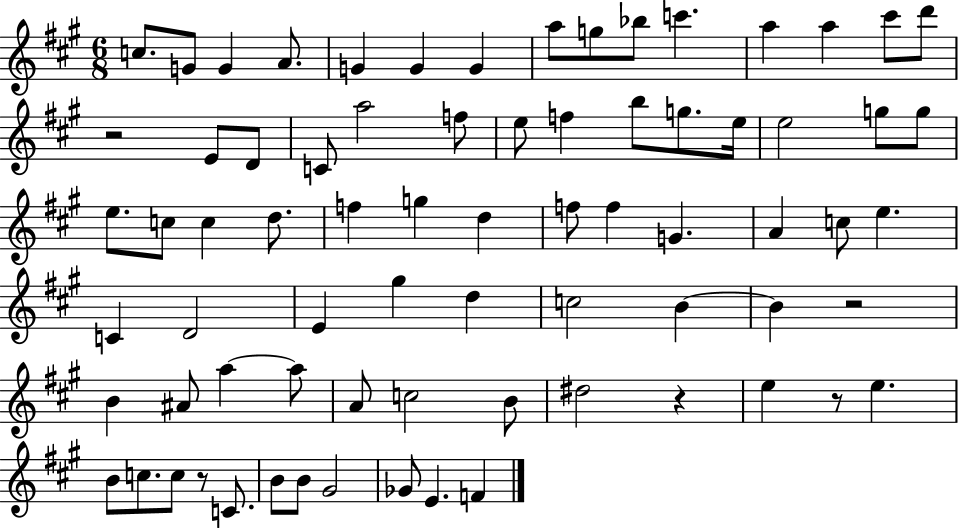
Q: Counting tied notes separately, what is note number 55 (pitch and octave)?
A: C5